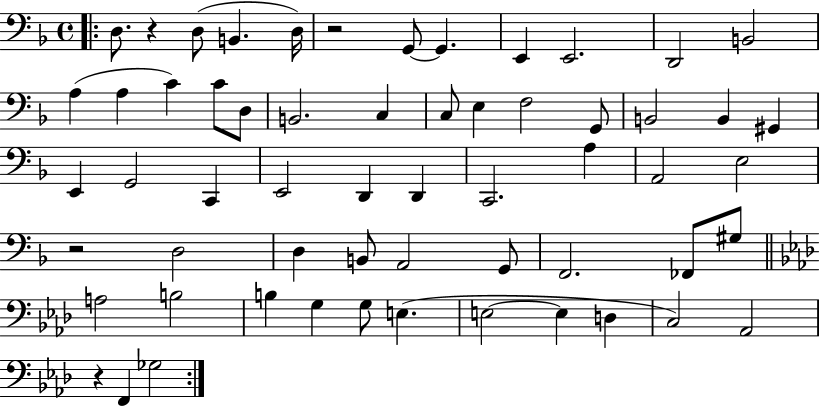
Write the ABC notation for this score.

X:1
T:
M:C
L:1/8
K:F clef=bass
|: D,3/2 z2 (D, =B,,3 D,/2) | z4 G,,- G,,3 | E,,2 E,,6 | D,,4 =B,,4 |
(A,2 A,2 C2) C D, | =B,,6 C,2 | C, E,2 F,4 G,, | =B,,4 =B,,2 ^G,,2 |
E,,2 G,,4 C,,2 | E,,4 D,,2 D,,2 | C,,6 A,2 | A,,4 E,4 |
z4 D,4 | D,2 =B,, A,,4 G,, | F,,6 _F,, ^G, ||
K:Fm clef=bass
=A,4 =B,4 | =B,2 G,2 G, (=E,3 | =E,4- =E,2 =D,2 | C,4) A,,4 |
z2 F,,2 _G,4 :|